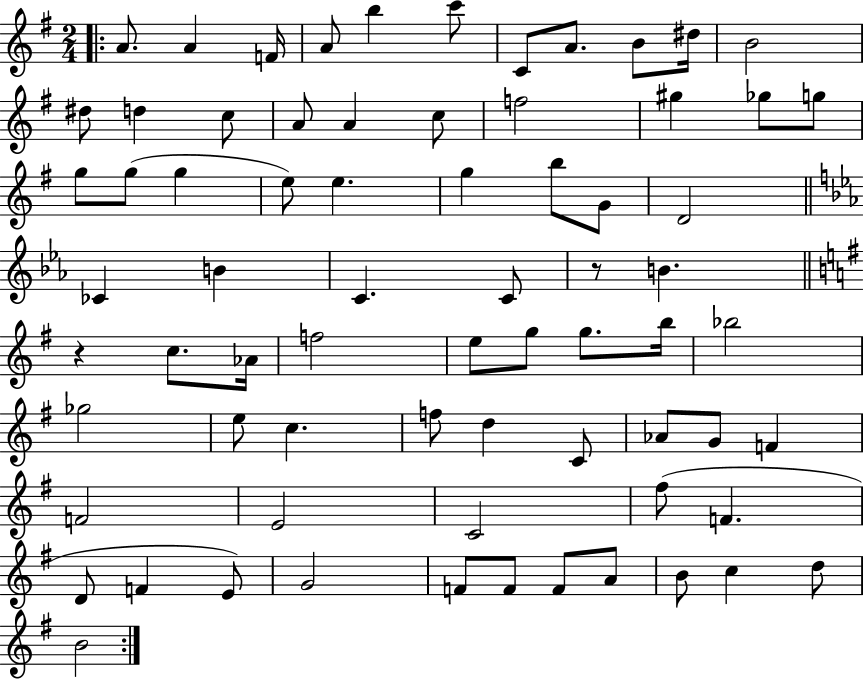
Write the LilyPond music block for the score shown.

{
  \clef treble
  \numericTimeSignature
  \time 2/4
  \key g \major
  \repeat volta 2 { \bar ".|:" a'8. a'4 f'16 | a'8 b''4 c'''8 | c'8 a'8. b'8 dis''16 | b'2 | \break dis''8 d''4 c''8 | a'8 a'4 c''8 | f''2 | gis''4 ges''8 g''8 | \break g''8 g''8( g''4 | e''8) e''4. | g''4 b''8 g'8 | d'2 | \break \bar "||" \break \key ees \major ces'4 b'4 | c'4. c'8 | r8 b'4. | \bar "||" \break \key g \major r4 c''8. aes'16 | f''2 | e''8 g''8 g''8. b''16 | bes''2 | \break ges''2 | e''8 c''4. | f''8 d''4 c'8 | aes'8 g'8 f'4 | \break f'2 | e'2 | c'2 | fis''8( f'4. | \break d'8 f'4 e'8) | g'2 | f'8 f'8 f'8 a'8 | b'8 c''4 d''8 | \break b'2 | }
}